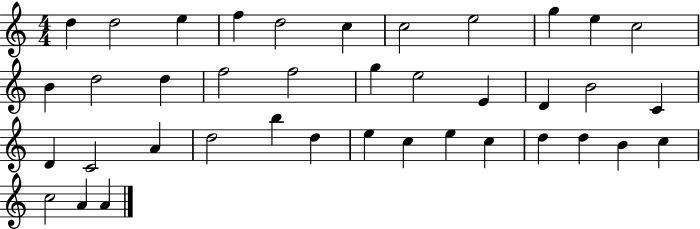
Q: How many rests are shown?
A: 0